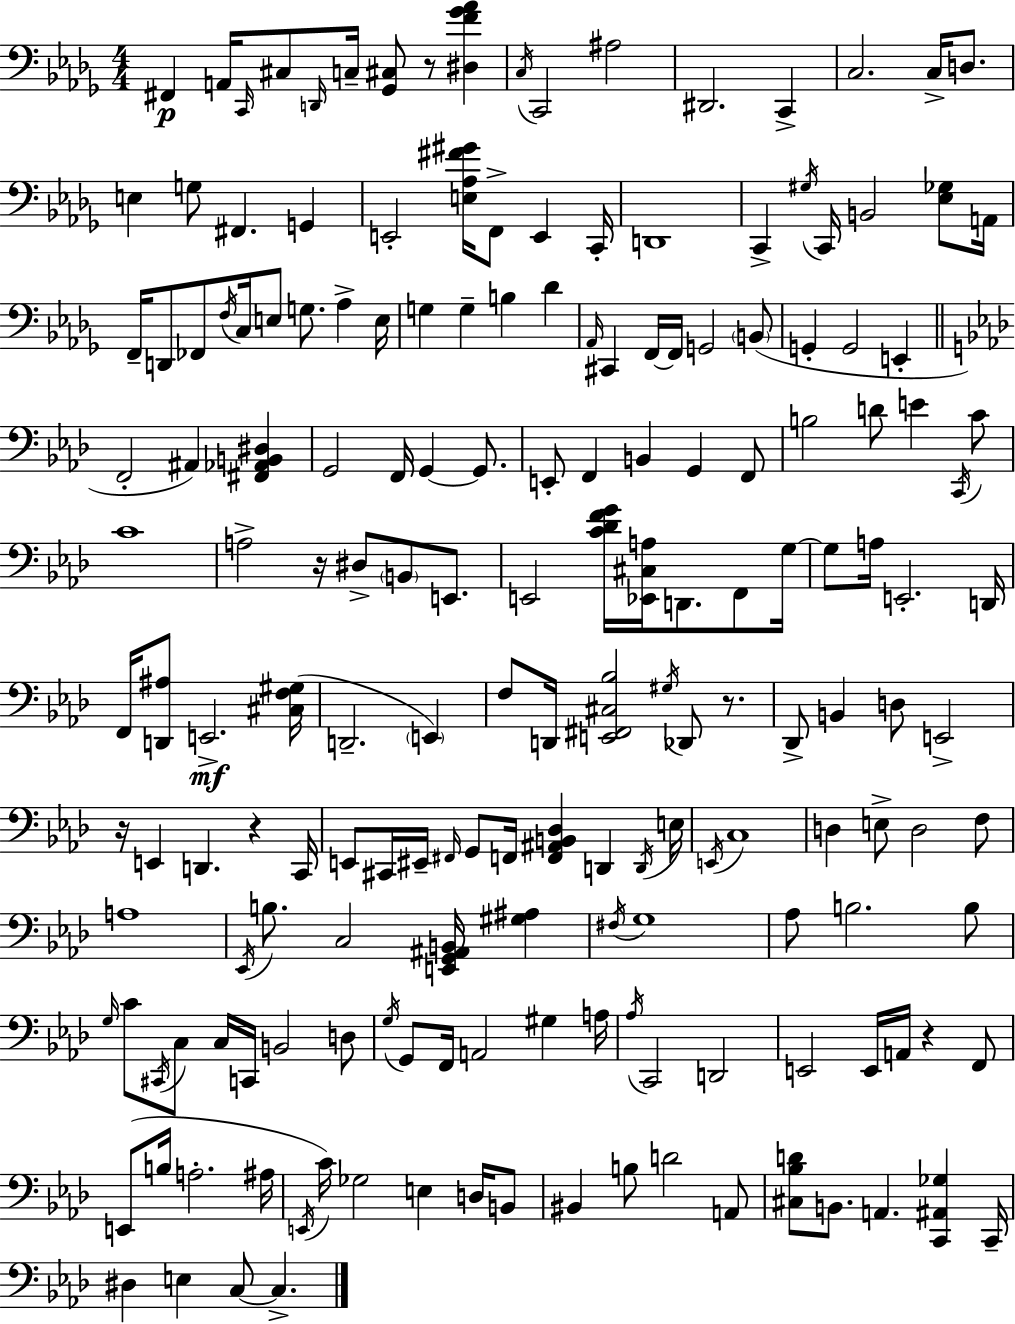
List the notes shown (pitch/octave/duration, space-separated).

F#2/q A2/s {C2/s} C#3/e {D2/s} C3/s [Gb2,C#3]/e R/e [D#3,F4,Gb4,Ab4]/q {C3/s} C2/h A#3/h D#2/h. C2/q C3/h. C3/s D3/e. E3/q G3/e F#2/q. G2/q E2/h [E3,Ab3,F#4,G#4]/s F2/e E2/q C2/s D2/w C2/q {G#3/s} C2/s B2/h [Eb3,Gb3]/e A2/s F2/s D2/e Fb2/e {F3/s} C3/s E3/e G3/e. Ab3/q E3/s G3/q G3/q B3/q Db4/q {Ab2/s} C#2/q F2/s F2/s G2/h B2/e G2/q G2/h E2/q F2/h A#2/q [F#2,Ab2,B2,D#3]/q G2/h F2/s G2/q G2/e. E2/e F2/q B2/q G2/q F2/e B3/h D4/e E4/q {C2/s} C4/e C4/w A3/h R/s D#3/e B2/e E2/e. E2/h [C4,Db4,F4,G4]/s [Eb2,C#3,A3]/s D2/e. F2/e G3/s G3/e A3/s E2/h. D2/s F2/s [D2,A#3]/e E2/h. [C#3,F3,G#3]/s D2/h. E2/q F3/e D2/s [E2,F#2,C#3,Bb3]/h {G#3/s} Db2/e R/e. Db2/e B2/q D3/e E2/h R/s E2/q D2/q. R/q C2/s E2/e C#2/s E#2/s {F#2/s} G2/e F2/s [F2,A#2,B2,Db3]/q D2/q {D2/s} E3/s {E2/s} C3/w D3/q E3/e D3/h F3/e A3/w {Eb2/s} B3/e. C3/h [E2,G2,A#2,B2]/s [G#3,A#3]/q {F#3/s} G3/w Ab3/e B3/h. B3/e {G3/s} C4/e {C#2/s} C3/e C3/s C2/s B2/h D3/e {G3/s} G2/e F2/s A2/h G#3/q A3/s {Ab3/s} C2/h D2/h E2/h E2/s A2/s R/q F2/e E2/e B3/s A3/h. A#3/s {E2/s} C4/s Gb3/h E3/q D3/s B2/e B#2/q B3/e D4/h A2/e [C#3,Bb3,D4]/e B2/e. A2/q. [C2,A#2,Gb3]/q C2/s D#3/q E3/q C3/e C3/q.